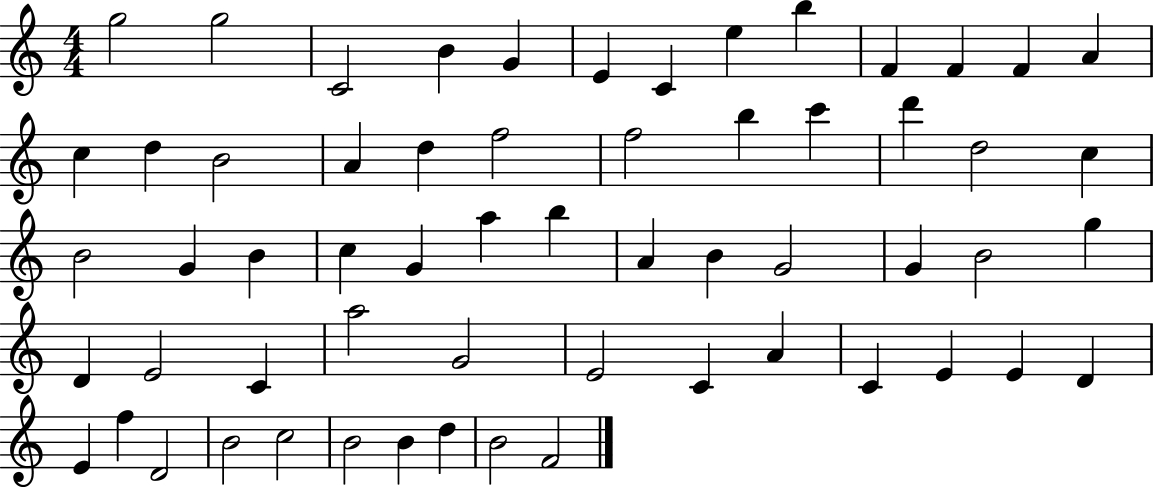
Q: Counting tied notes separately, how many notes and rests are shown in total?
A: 60